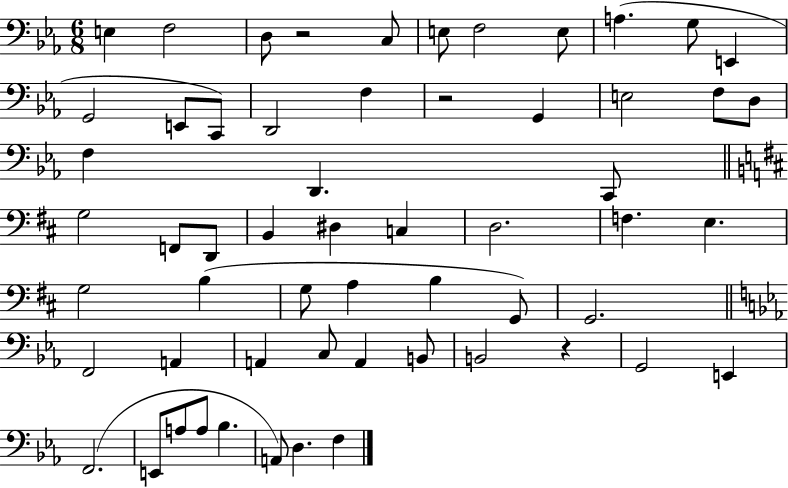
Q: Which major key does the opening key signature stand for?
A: Eb major